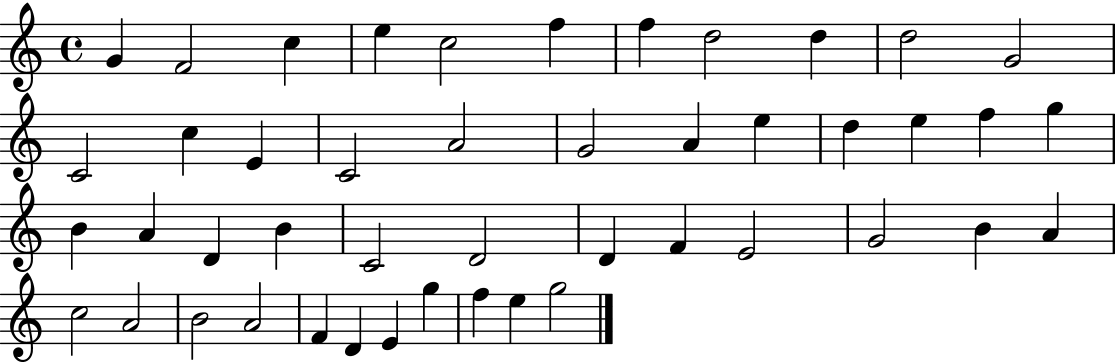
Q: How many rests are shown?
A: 0